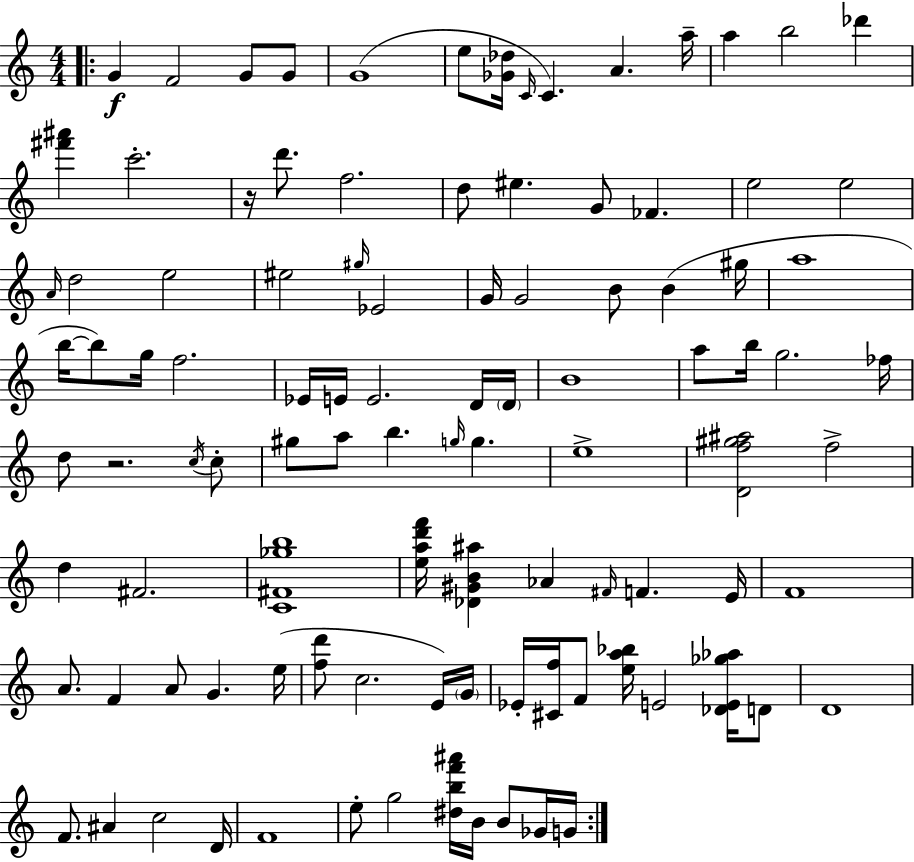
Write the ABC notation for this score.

X:1
T:
M:4/4
L:1/8
K:C
|: !f!G2 F4 G G | (G8 | e [_G_d]/2 {C/2} C3) A3 !tenuto!a/2 | a2 b4 _d'2 |
[^f'^a']2 .c'6 | z/2 d'3/2 f6 | d ^e3 G _F3 | e4 e4 |
{A/2} d4 e4 | ^e4 {^g/2} _E4 | G/2 G4 B (B2 ^g/2 | a8 |
b/2- b) g/2 f6 | _E/2 =E/2 =E6 D/2 D/2 | B8 | a b/2 g6 _f/2 |
d z6 {/c/2} .c | ^g a b3 {=g/2} =g3 | !accent!e8 | [Df^g^a]4 !accent!f4 |
d2 ^F6 | [C^F_gb]8 | [ead'f']/2 [_D^GB^a]2 _A2 {^F/2} =F3 E/2 | F8 |
A3/2 F2 A G3 (e/2 | [fd'] c6 E/2) G/2 | ._E/2 [^Cf]/2 F [=ea_b]/2 =E4 [_D=E_g_a]/2 =D | D8 |
F3/2 ^A2 c4 D/2 | F8 | .e g4 [^dbf'^a']/2 B/2 B _G/2 =G/2 :|